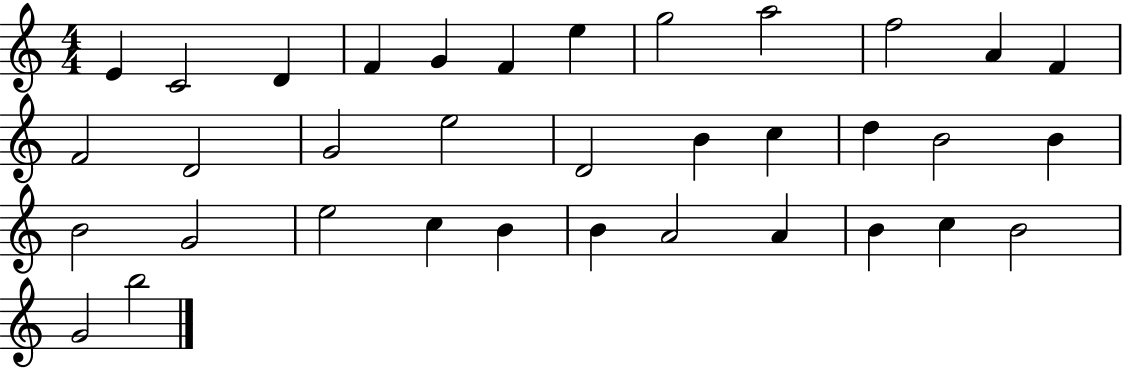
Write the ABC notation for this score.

X:1
T:
M:4/4
L:1/8
K:C
E2 C4 D2 | F2 G2 F2 e2 | g4 a4 | f4 A2 F2 |
F4 D4 | G4 e4 | D4 B2 c2 | d2 B4 B2 |
B4 G4 | e4 c2 B2 | B2 A4 A2 | B2 c2 B4 |
G4 b4 |]